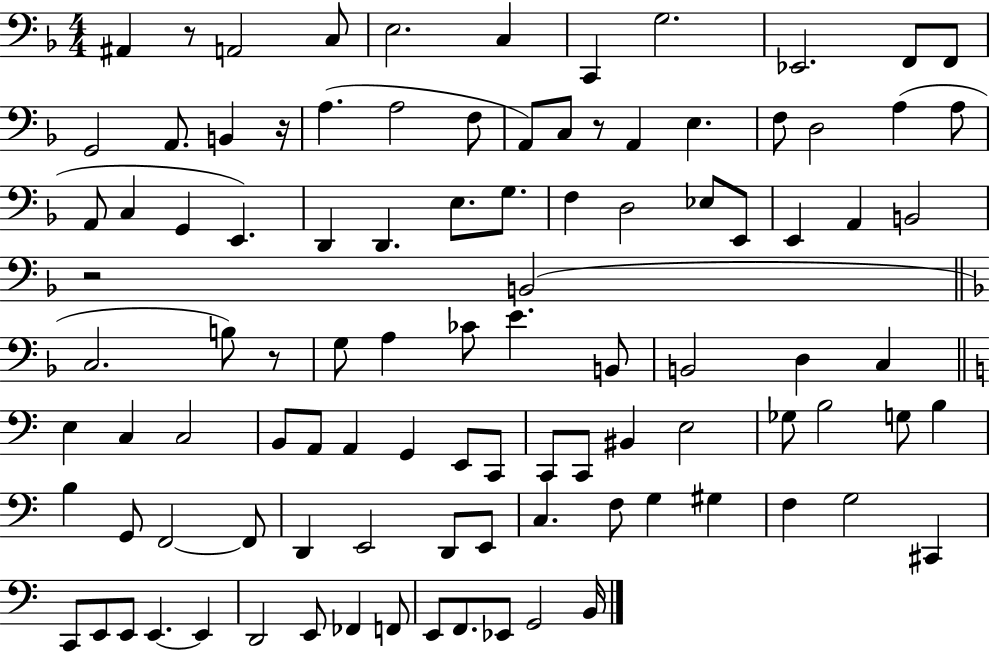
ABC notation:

X:1
T:
M:4/4
L:1/8
K:F clef=bass
^A,,2 z =A,,4 C, | E,6 C,2 | C,,2 G,6 | _E,,6 F,, F,, |
G,,4 A,,3/2 =B,,2 z/2 | (A,3 A,4 F, | A,,) C, z A,,2 E,3 | F, D,4 (A,2 A, |
A,, C,2 G,,2 E,,3) | D,,2 D,,3 E,3/2 G,3/2 | F,2 D,4 _E, =E,, | E,,2 A,,2 =B,,4 |
z4 (=B,,4 ||
K:F clef=bass
C,6 =B,) z | G, A,2 _C E3 =B,, | =B,,4 D,2 C,2 ||
K:C clef=bass
E,2 C,2 C,4 | B,, A,, A,,2 G,,2 E,, C,, | C,, C,, ^B,,2 E,4 | _G, B,4 =G, B,2 |
B,2 G,, F,,4- F,, | D,,2 E,,4 D,, E,, | C,3 F, G,2 ^G,2 | F,2 G,4 ^C,,2 |
C,, E,, E,, E,,3- E,,2 | D,,4 E,, _F,,2 =F,, | E,, F,,3/2 _E,, G,,4 B,,/2 |]